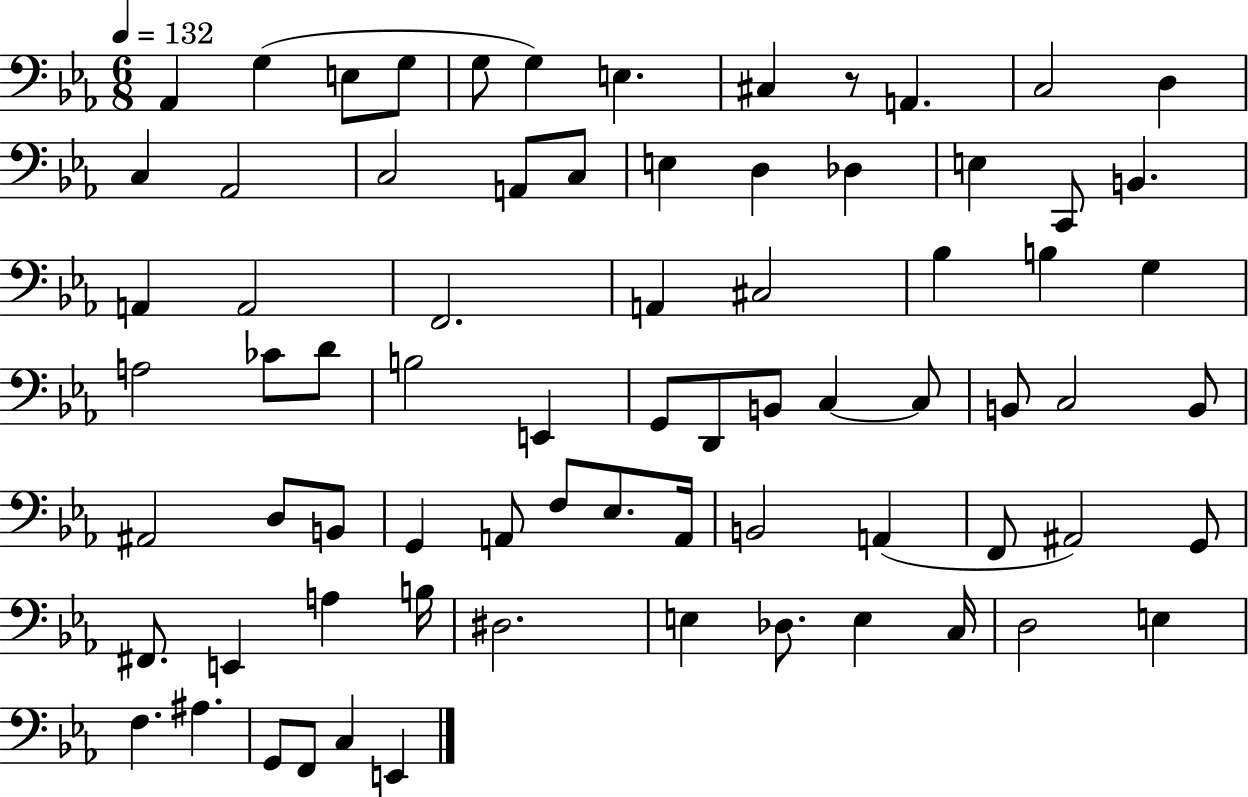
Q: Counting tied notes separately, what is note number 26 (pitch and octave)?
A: A2